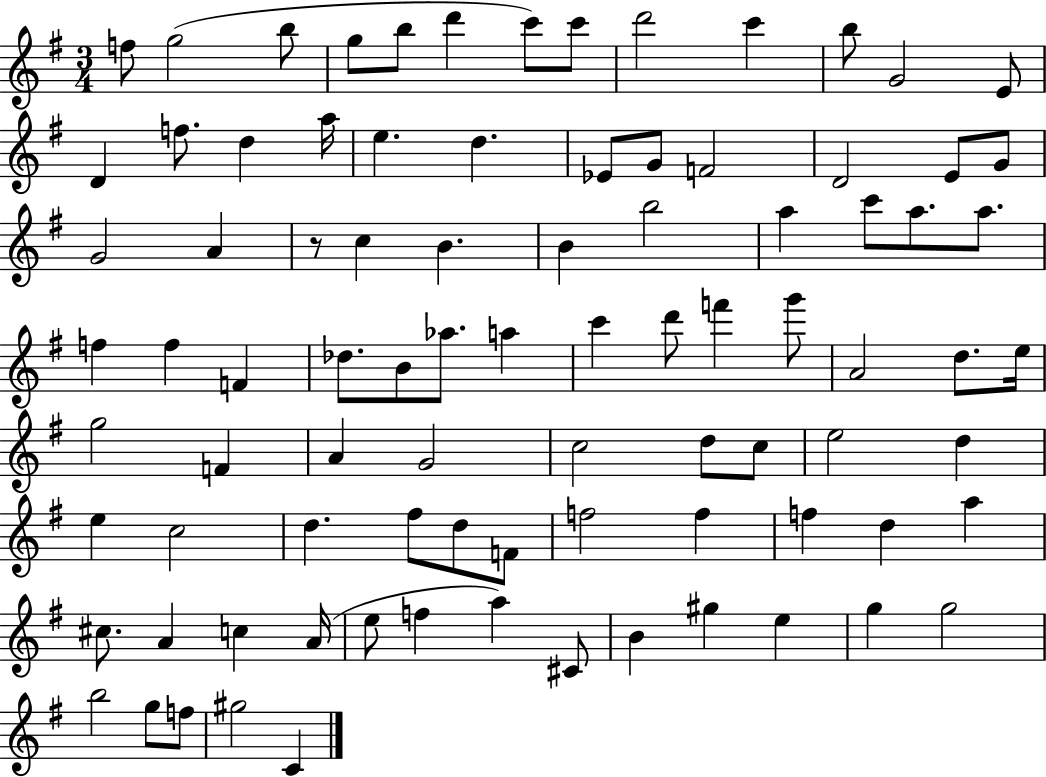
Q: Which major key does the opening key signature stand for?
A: G major